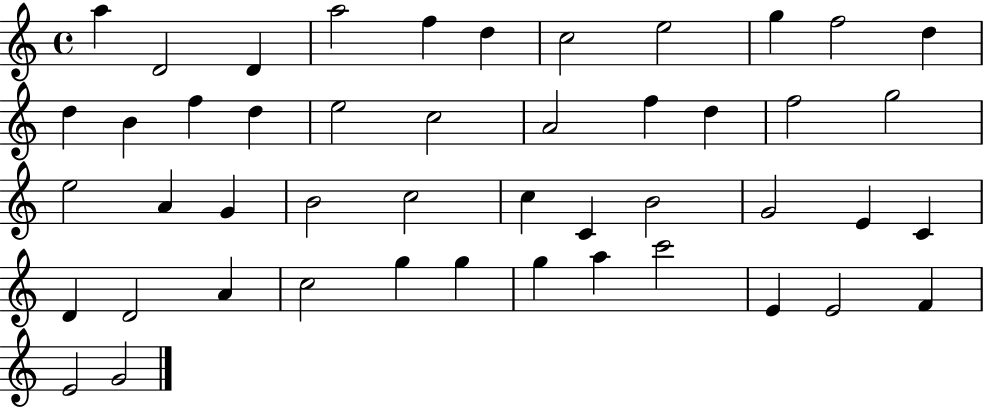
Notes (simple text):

A5/q D4/h D4/q A5/h F5/q D5/q C5/h E5/h G5/q F5/h D5/q D5/q B4/q F5/q D5/q E5/h C5/h A4/h F5/q D5/q F5/h G5/h E5/h A4/q G4/q B4/h C5/h C5/q C4/q B4/h G4/h E4/q C4/q D4/q D4/h A4/q C5/h G5/q G5/q G5/q A5/q C6/h E4/q E4/h F4/q E4/h G4/h